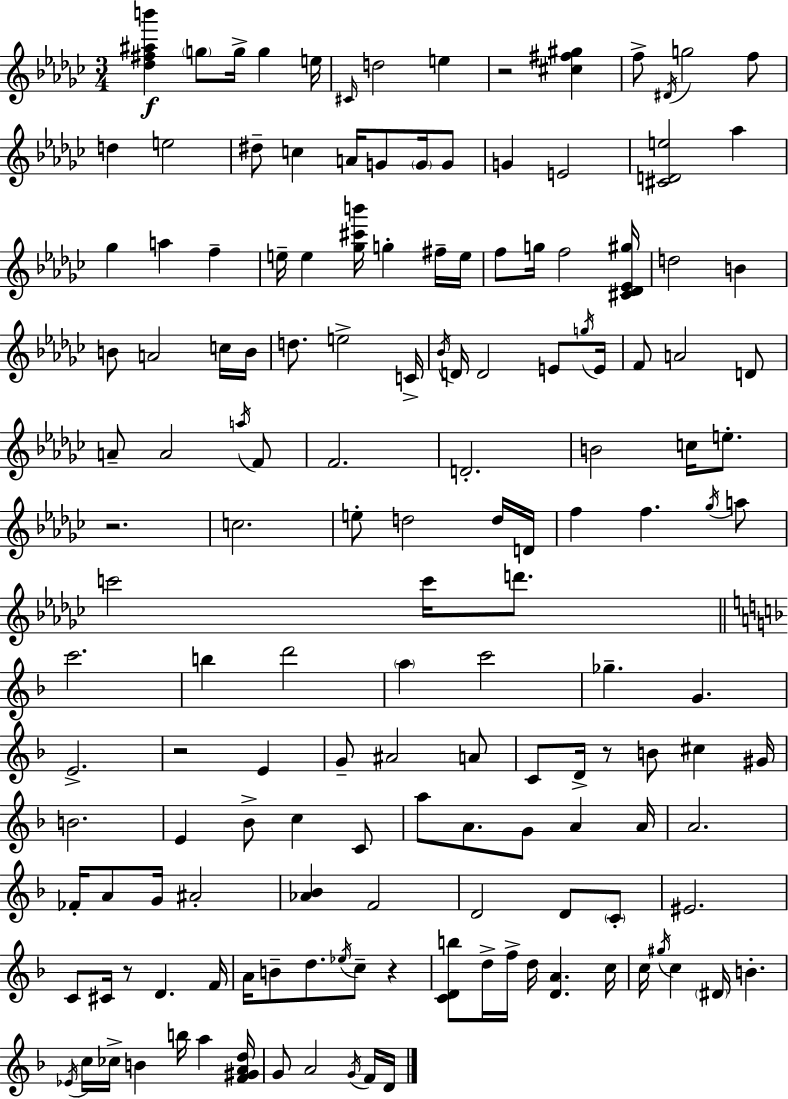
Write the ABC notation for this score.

X:1
T:
M:3/4
L:1/8
K:Ebm
!f![d^f^a=b']2 =g !accent!=g/2 =g2 =e/2 | {^C/2} =d4 =e2 | z4 [^c^f^g]2 | !accent!f {/^D/2} =g4 f |
=d2 =e4 | !tenuto!^d =c2 =A/2 =G =G/2 =G | =G2 =E4 | [^C=D=e]4 a2 |
g2 =a2 !tenuto!f2 | !tenuto!=e/2 =e2 [g^c'=b']/2 .=g2 !tenuto!^f/2 =e/2 | f =g/2 f4 [^CDE^g]/2 | =d4 =B2 |
=B =A4 =c/2 =B/2 | =d3/2 !accent!=e4 !accent!=C/2 | {/B/2} =D/2 =D4 =E {/=g/2} =E/2 | F =A4 =D |
!tenuto!=A =A4 {/=a/2} F | F6 | .=D6 | =B4 =c/2 .=e3/2 |
z6 | =c6 | .=e =d4 =d/2 =D/2 | f2 f3 {/g/2} =a |
=c'4 =c'/2 =d'3/2 ||
K:Dm
c'6 | =b2 d'4 | a2 c'4 | !tenuto!_g3 =G3 |
!accent!E6 | z4 E2 | !tenuto!G ^A4 =A | C !accent!D/2 z =B ^c2 ^G/2 |
=B6 | E2 !accent!B c2 C | a A3/2 G A2 A/2 | A6 |
._F/2 A G/2 .^A4 | [_AB]2 F4 | D4 D .C | ^E6 |
C ^C/2 z D3 F/2 | A/2 !tenuto!=B d3/2 {/_e/2} !tenuto!c z2 | [CD=b] !accent!d/2 !accent!f/2 d/2 [DA]3 c/2 | c/2 {/^g/2} c2 ^D/2 .=B3 |
{/_E/2} c/2 !accent!_c/2 =B2 =b/2 a2 [F^GAd]/2 | G A4 {/G/2} F/2 D/2 |]